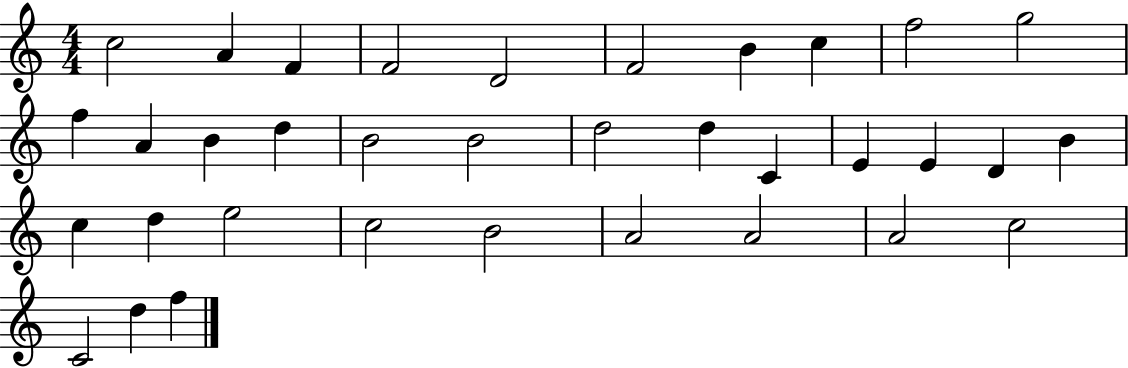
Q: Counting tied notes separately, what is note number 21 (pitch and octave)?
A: E4